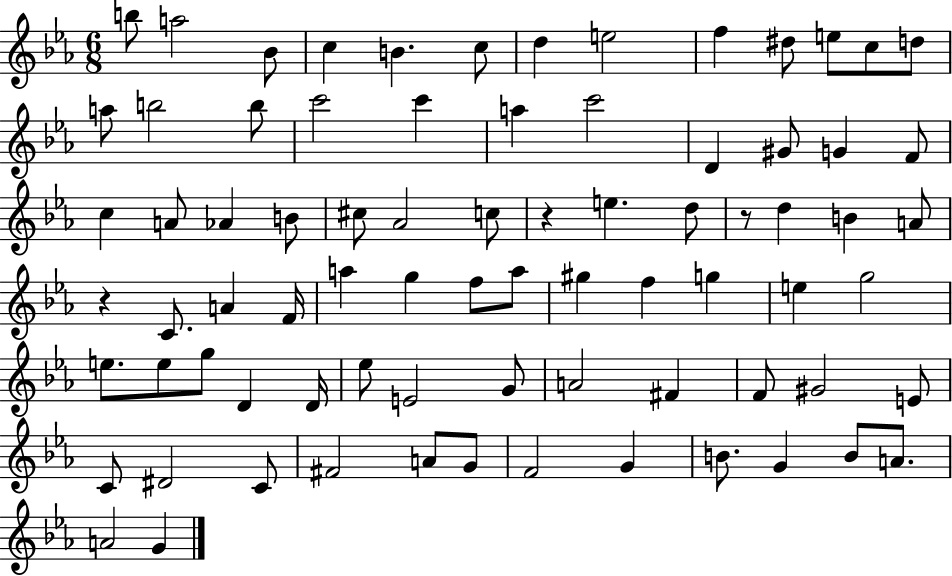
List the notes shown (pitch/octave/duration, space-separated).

B5/e A5/h Bb4/e C5/q B4/q. C5/e D5/q E5/h F5/q D#5/e E5/e C5/e D5/e A5/e B5/h B5/e C6/h C6/q A5/q C6/h D4/q G#4/e G4/q F4/e C5/q A4/e Ab4/q B4/e C#5/e Ab4/h C5/e R/q E5/q. D5/e R/e D5/q B4/q A4/e R/q C4/e. A4/q F4/s A5/q G5/q F5/e A5/e G#5/q F5/q G5/q E5/q G5/h E5/e. E5/e G5/e D4/q D4/s Eb5/e E4/h G4/e A4/h F#4/q F4/e G#4/h E4/e C4/e D#4/h C4/e F#4/h A4/e G4/e F4/h G4/q B4/e. G4/q B4/e A4/e. A4/h G4/q